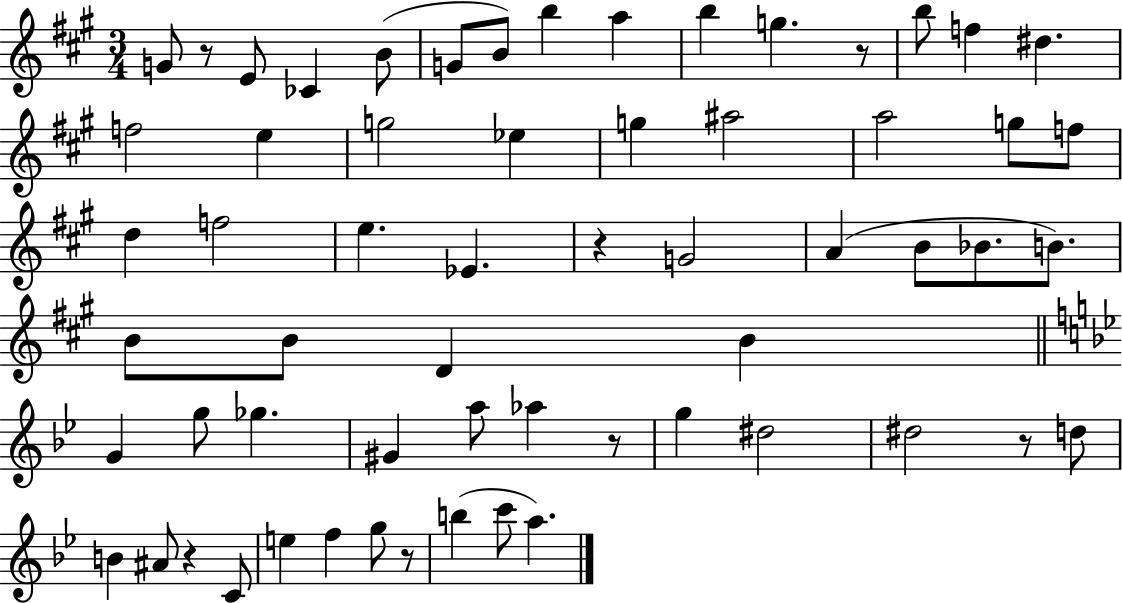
G4/e R/e E4/e Cb4/q B4/e G4/e B4/e B5/q A5/q B5/q G5/q. R/e B5/e F5/q D#5/q. F5/h E5/q G5/h Eb5/q G5/q A#5/h A5/h G5/e F5/e D5/q F5/h E5/q. Eb4/q. R/q G4/h A4/q B4/e Bb4/e. B4/e. B4/e B4/e D4/q B4/q G4/q G5/e Gb5/q. G#4/q A5/e Ab5/q R/e G5/q D#5/h D#5/h R/e D5/e B4/q A#4/e R/q C4/e E5/q F5/q G5/e R/e B5/q C6/e A5/q.